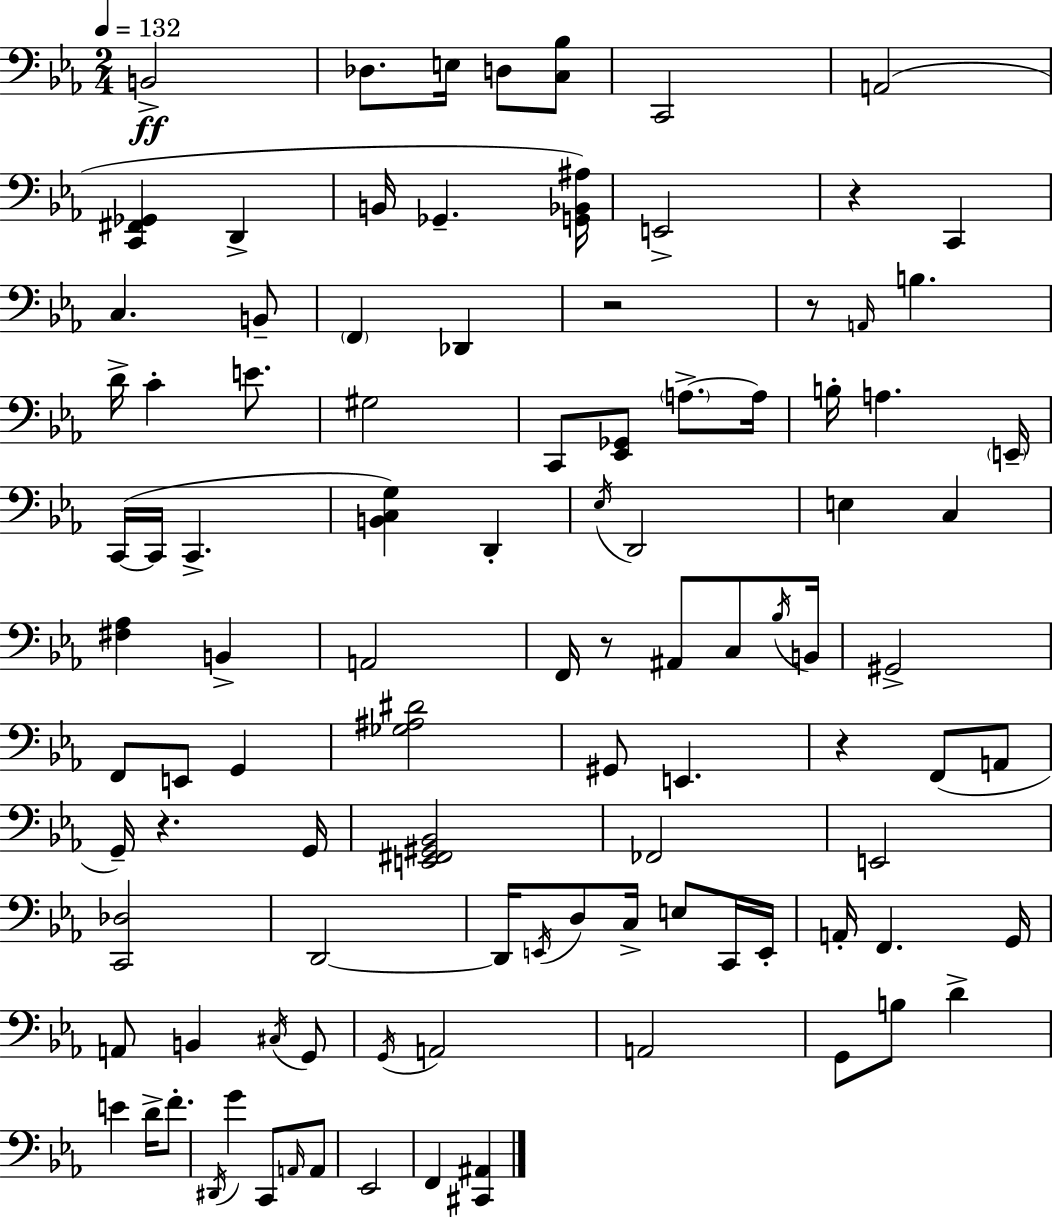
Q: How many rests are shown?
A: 6